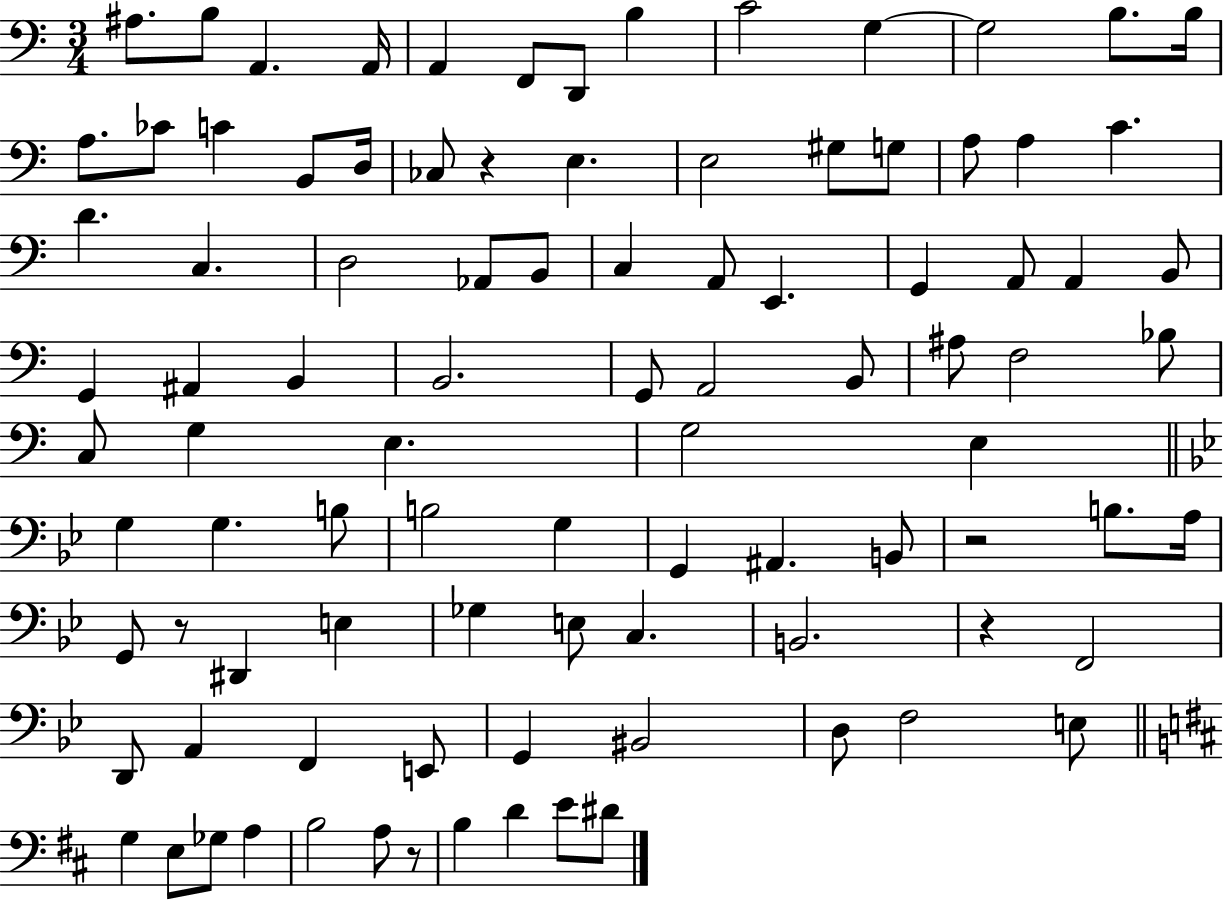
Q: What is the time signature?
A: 3/4